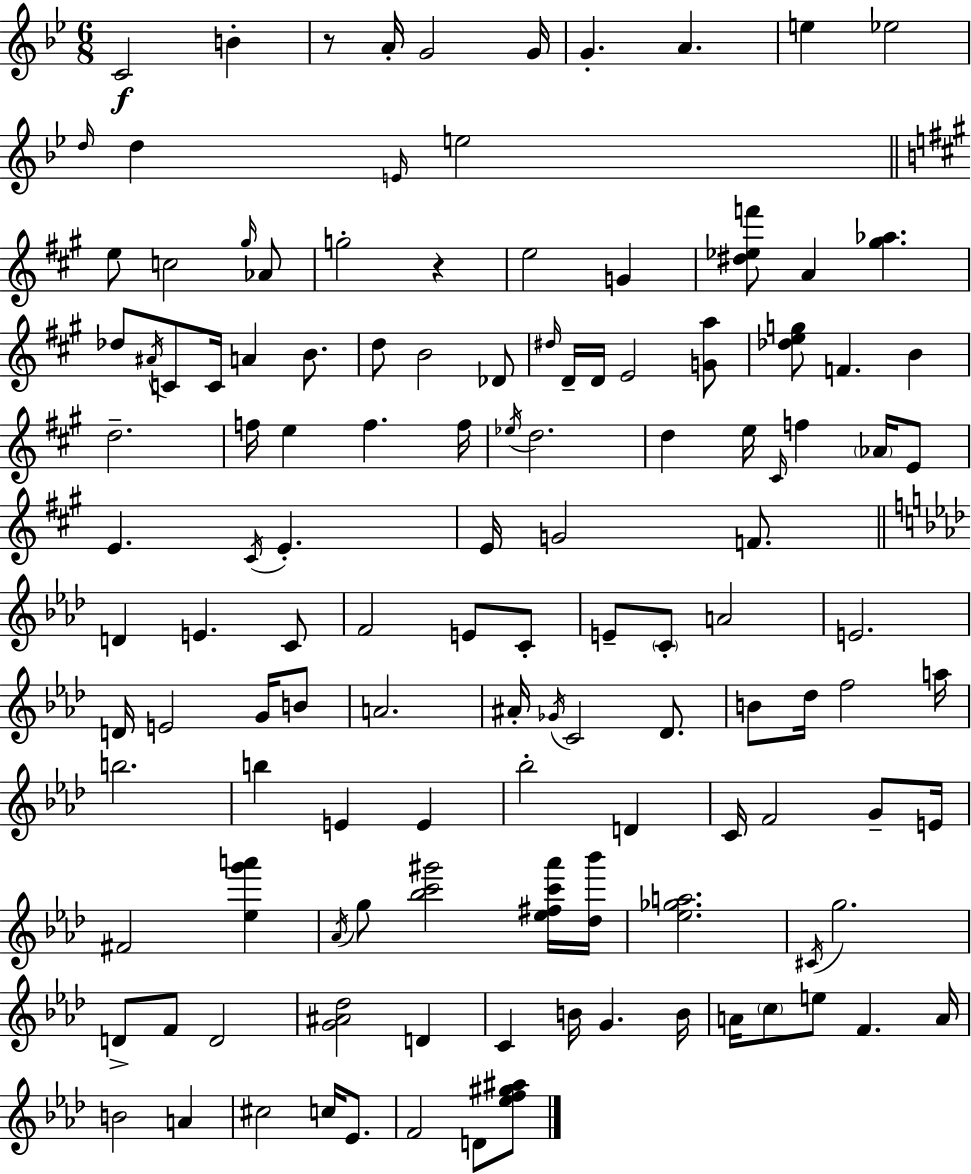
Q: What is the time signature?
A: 6/8